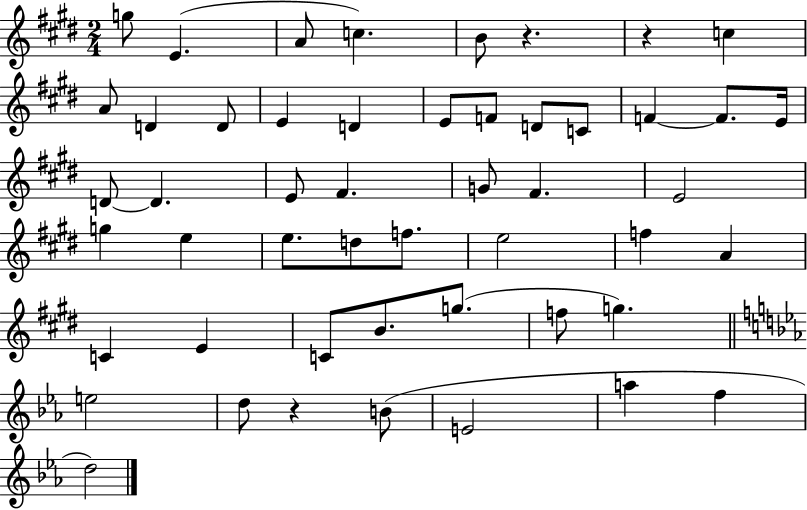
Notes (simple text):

G5/e E4/q. A4/e C5/q. B4/e R/q. R/q C5/q A4/e D4/q D4/e E4/q D4/q E4/e F4/e D4/e C4/e F4/q F4/e. E4/s D4/e D4/q. E4/e F#4/q. G4/e F#4/q. E4/h G5/q E5/q E5/e. D5/e F5/e. E5/h F5/q A4/q C4/q E4/q C4/e B4/e. G5/e. F5/e G5/q. E5/h D5/e R/q B4/e E4/h A5/q F5/q D5/h